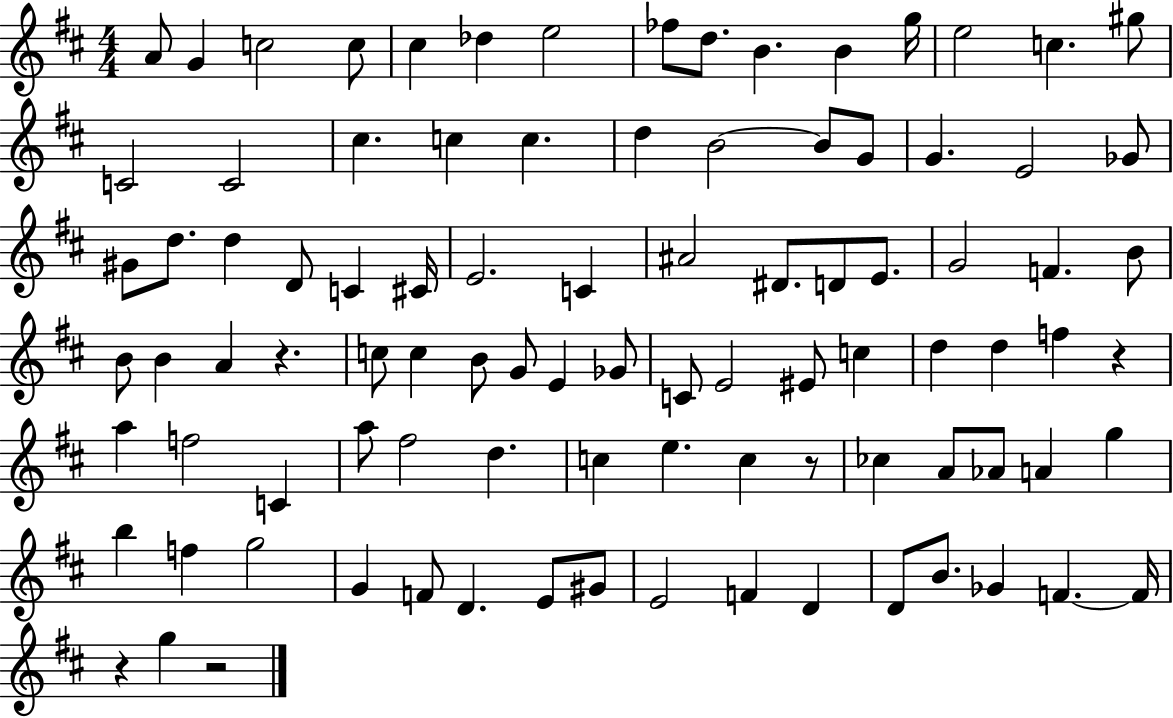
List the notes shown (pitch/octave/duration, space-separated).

A4/e G4/q C5/h C5/e C#5/q Db5/q E5/h Fb5/e D5/e. B4/q. B4/q G5/s E5/h C5/q. G#5/e C4/h C4/h C#5/q. C5/q C5/q. D5/q B4/h B4/e G4/e G4/q. E4/h Gb4/e G#4/e D5/e. D5/q D4/e C4/q C#4/s E4/h. C4/q A#4/h D#4/e. D4/e E4/e. G4/h F4/q. B4/e B4/e B4/q A4/q R/q. C5/e C5/q B4/e G4/e E4/q Gb4/e C4/e E4/h E#4/e C5/q D5/q D5/q F5/q R/q A5/q F5/h C4/q A5/e F#5/h D5/q. C5/q E5/q. C5/q R/e Cb5/q A4/e Ab4/e A4/q G5/q B5/q F5/q G5/h G4/q F4/e D4/q. E4/e G#4/e E4/h F4/q D4/q D4/e B4/e. Gb4/q F4/q. F4/s R/q G5/q R/h